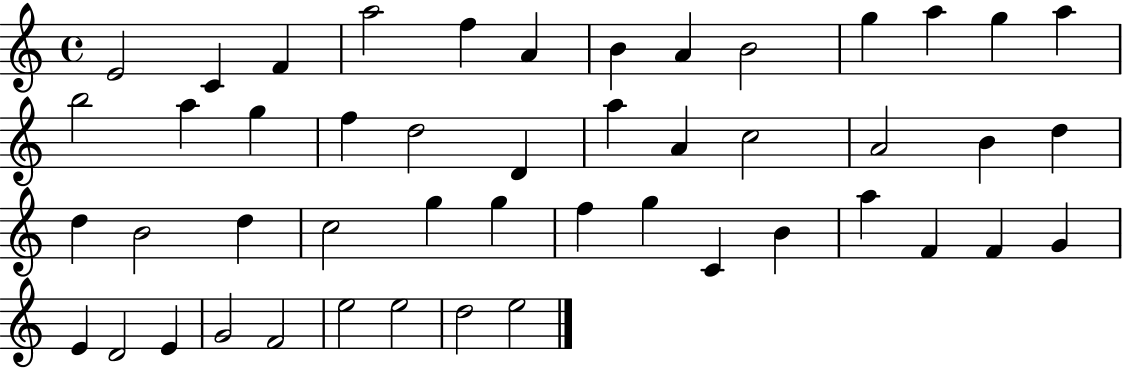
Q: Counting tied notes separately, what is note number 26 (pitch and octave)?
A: D5